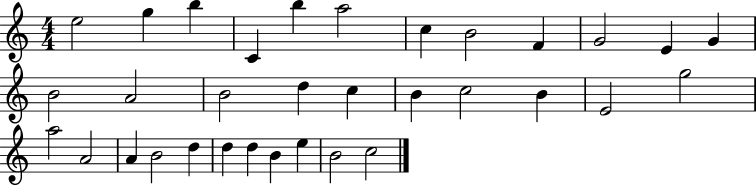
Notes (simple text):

E5/h G5/q B5/q C4/q B5/q A5/h C5/q B4/h F4/q G4/h E4/q G4/q B4/h A4/h B4/h D5/q C5/q B4/q C5/h B4/q E4/h G5/h A5/h A4/h A4/q B4/h D5/q D5/q D5/q B4/q E5/q B4/h C5/h